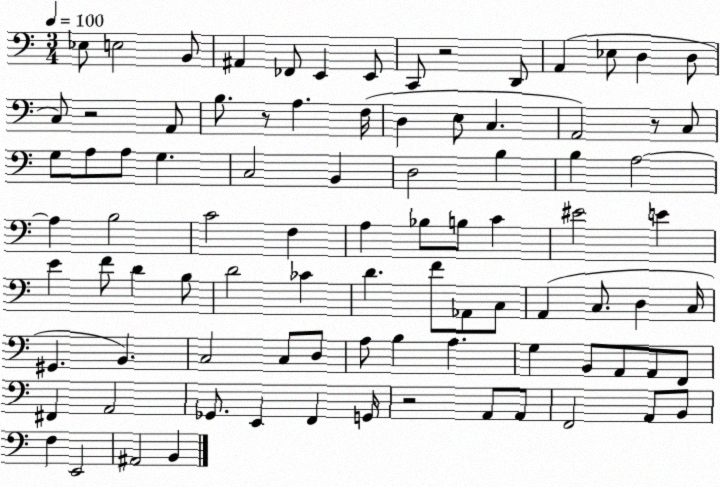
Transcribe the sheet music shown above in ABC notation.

X:1
T:
M:3/4
L:1/8
Q:1/4=100
K:C clef=bass
_E, =E,4 B,, | ^A,,2 _F,, E,,2 E,, | C,, z4 D,, | (A,,2 _E, D,2 D, |
C,) z4 A,, | B,3/2 z A,3 (F,/2 | D,2 E, C,3 | A,,4) z C, |
G, A, A, G,3 | C,4 B,,2 | D,4 B,2 | B,2 A,4- |
A,2 B,4 | C4 F,2 | A,2 _B, =B, C2 | ^E4 =E2 |
E2 F D2 B, | D4 _C2 | D3 F _A,, C, | (A,,2 C,3/2 D,2 C,/2 |
^G,,3 B,,3) | C,4 C, D, | A, B,2 A,3 | G,2 B,, A,, A,, F,, |
^F,,2 A,,4 | _G,,3/2 E,,2 F,,2 =G,,/2 | z4 A,, A,, | F,,4 A,, B,, |
F,2 E,,4 | ^A,,4 B,,2 |]